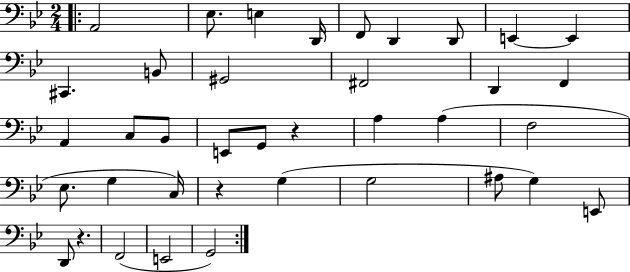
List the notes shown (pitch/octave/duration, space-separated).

A2/h Eb3/e. E3/q D2/s F2/e D2/q D2/e E2/q E2/q C#2/q. B2/e G#2/h F#2/h D2/q F2/q A2/q C3/e Bb2/e E2/e G2/e R/q A3/q A3/q F3/h Eb3/e. G3/q C3/s R/q G3/q G3/h A#3/e G3/q E2/e D2/e R/q. F2/h E2/h G2/h